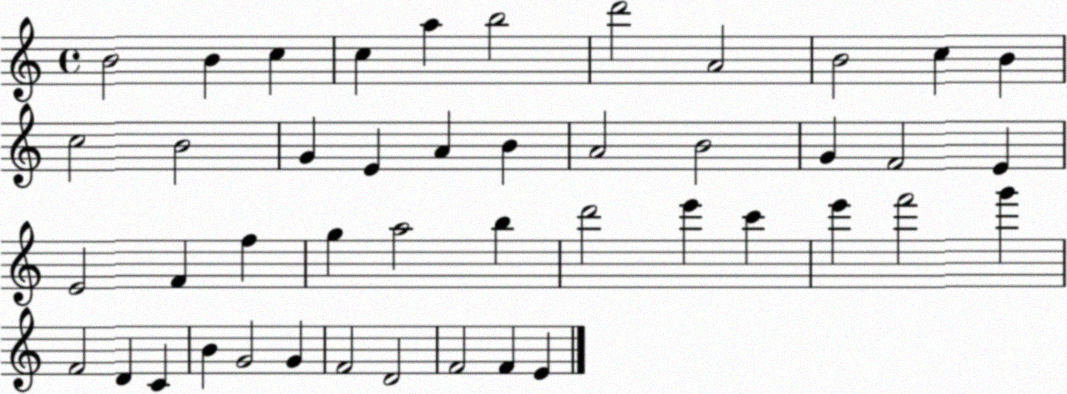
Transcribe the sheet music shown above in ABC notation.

X:1
T:
M:C
L:1/8
K:C
B4 B2 c2 | c2 a2 b4 | d'4 A4 | B4 c2 B2 |
c4 B4 | G2 E2 A2 B2 | A4 B4 | G2 F4 E2 |
E4 F2 f2 | g2 a4 b2 | d'4 e'2 c'2 | e'2 f'4 g'2 |
F4 D2 C2 | B2 G4 G2 | F4 D4 | F4 F2 E2 |]